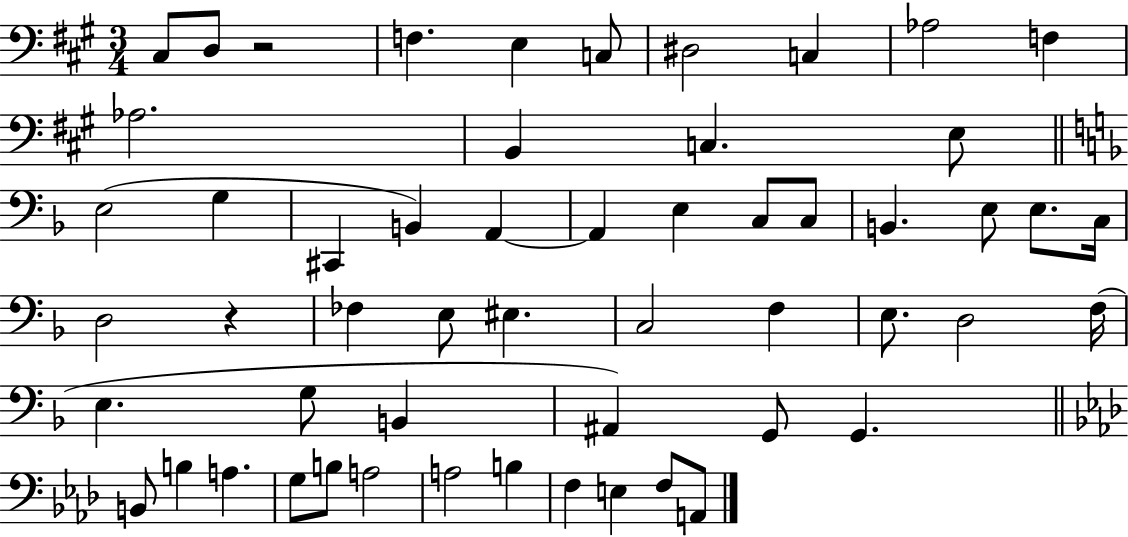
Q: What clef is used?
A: bass